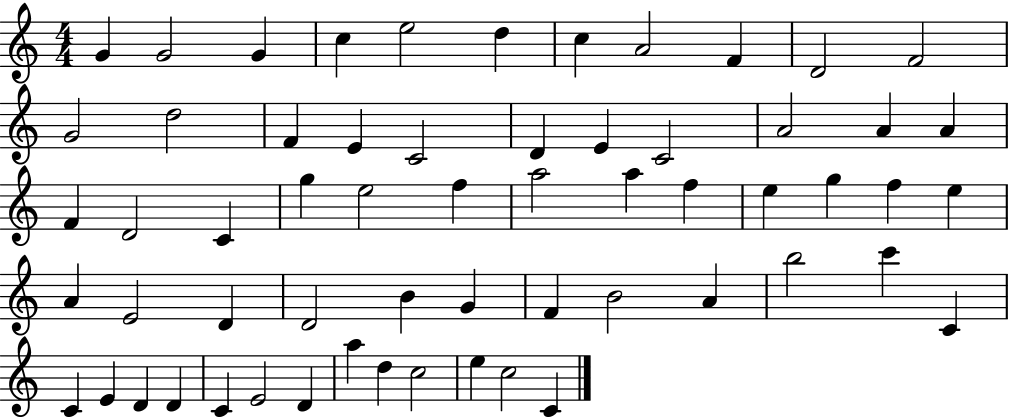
{
  \clef treble
  \numericTimeSignature
  \time 4/4
  \key c \major
  g'4 g'2 g'4 | c''4 e''2 d''4 | c''4 a'2 f'4 | d'2 f'2 | \break g'2 d''2 | f'4 e'4 c'2 | d'4 e'4 c'2 | a'2 a'4 a'4 | \break f'4 d'2 c'4 | g''4 e''2 f''4 | a''2 a''4 f''4 | e''4 g''4 f''4 e''4 | \break a'4 e'2 d'4 | d'2 b'4 g'4 | f'4 b'2 a'4 | b''2 c'''4 c'4 | \break c'4 e'4 d'4 d'4 | c'4 e'2 d'4 | a''4 d''4 c''2 | e''4 c''2 c'4 | \break \bar "|."
}